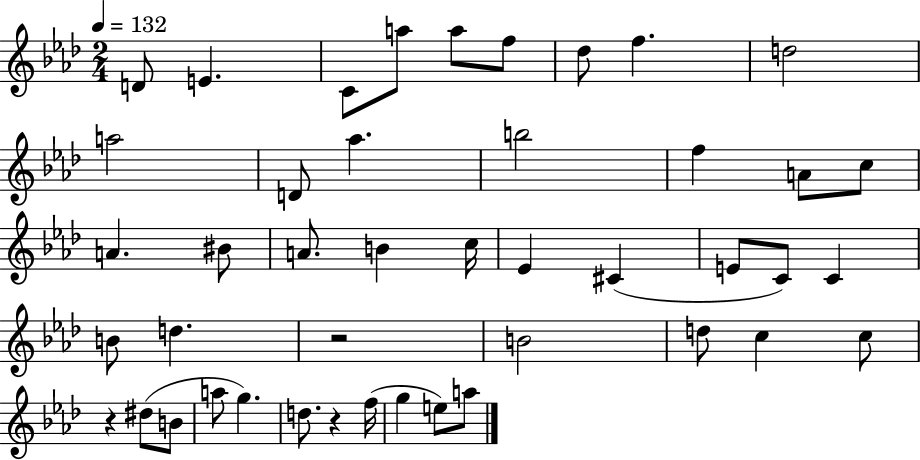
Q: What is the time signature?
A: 2/4